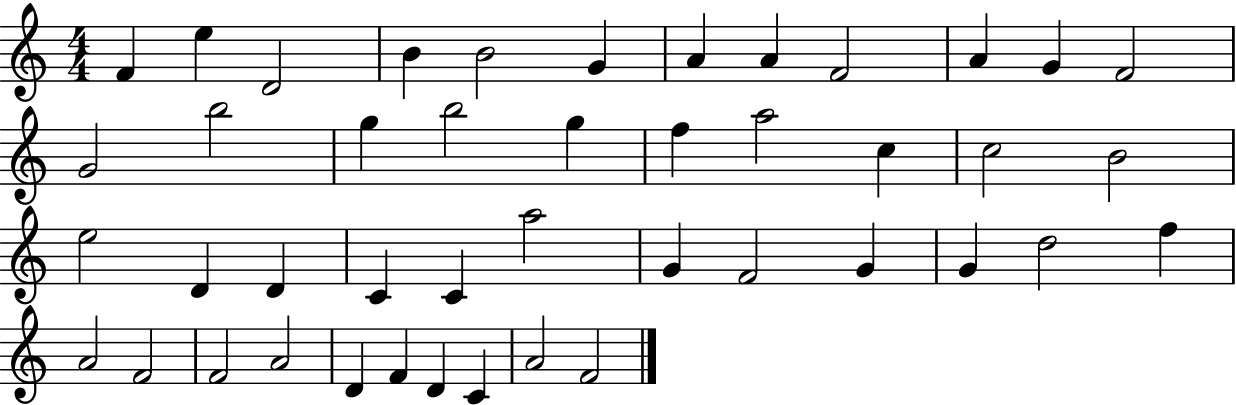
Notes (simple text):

F4/q E5/q D4/h B4/q B4/h G4/q A4/q A4/q F4/h A4/q G4/q F4/h G4/h B5/h G5/q B5/h G5/q F5/q A5/h C5/q C5/h B4/h E5/h D4/q D4/q C4/q C4/q A5/h G4/q F4/h G4/q G4/q D5/h F5/q A4/h F4/h F4/h A4/h D4/q F4/q D4/q C4/q A4/h F4/h